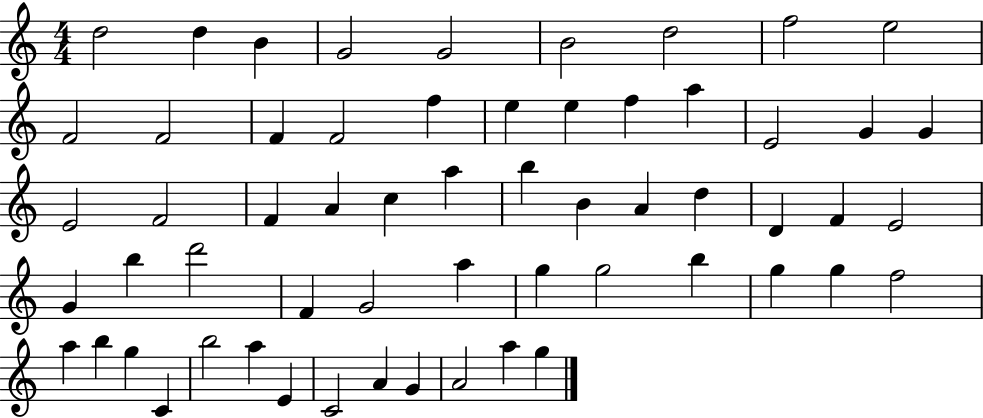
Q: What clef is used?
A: treble